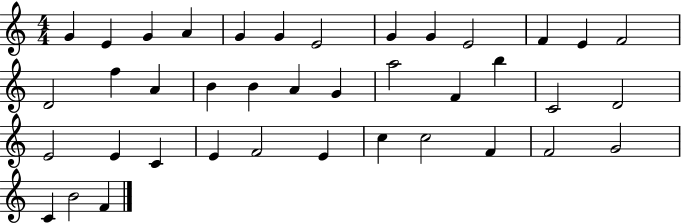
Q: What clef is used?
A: treble